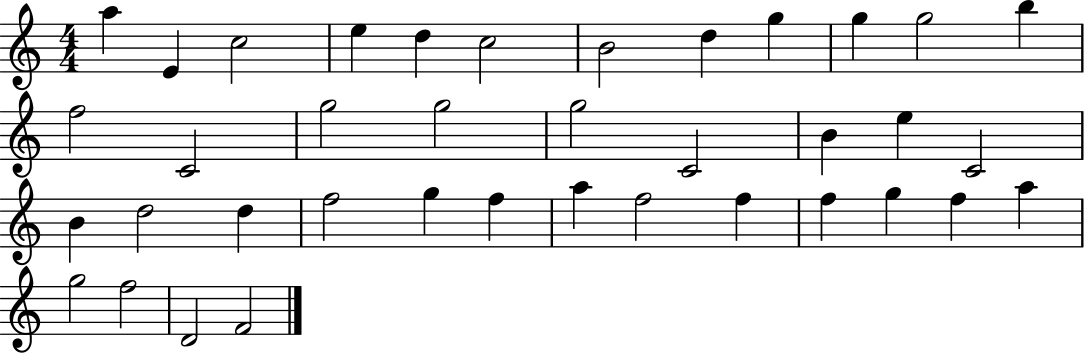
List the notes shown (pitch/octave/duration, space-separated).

A5/q E4/q C5/h E5/q D5/q C5/h B4/h D5/q G5/q G5/q G5/h B5/q F5/h C4/h G5/h G5/h G5/h C4/h B4/q E5/q C4/h B4/q D5/h D5/q F5/h G5/q F5/q A5/q F5/h F5/q F5/q G5/q F5/q A5/q G5/h F5/h D4/h F4/h